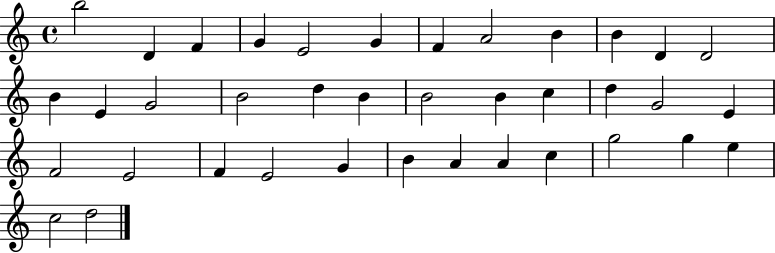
X:1
T:
M:C
L:1/8
K:C
b4 D2 F2 | G2 E4 G2 | F2 A4 B2 | B2 D2 D4 |
B2 E2 G4 | B4 d2 B2 | B4 B2 c2 | d2 G4 E2 |
F4 E4 | F2 E4 G2 | B2 A2 A2 c2 | g4 g2 e2 |
c4 d4 |]